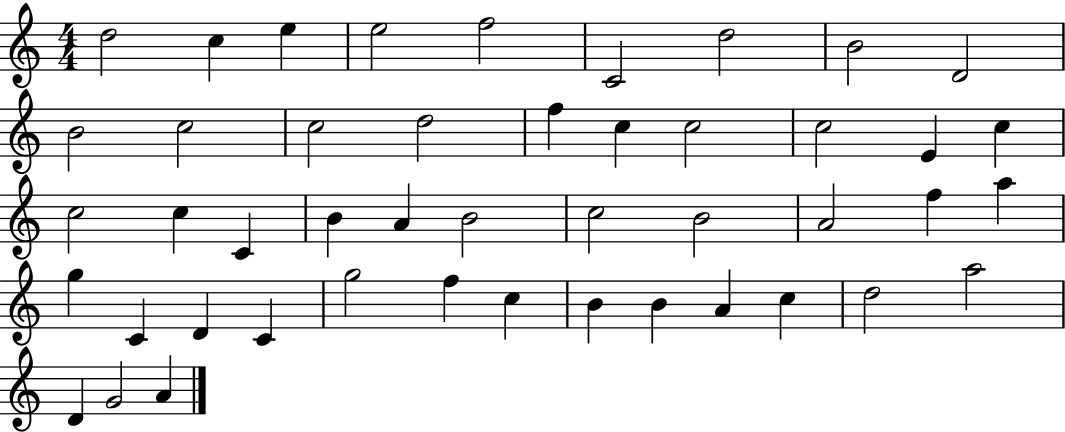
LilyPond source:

{
  \clef treble
  \numericTimeSignature
  \time 4/4
  \key c \major
  d''2 c''4 e''4 | e''2 f''2 | c'2 d''2 | b'2 d'2 | \break b'2 c''2 | c''2 d''2 | f''4 c''4 c''2 | c''2 e'4 c''4 | \break c''2 c''4 c'4 | b'4 a'4 b'2 | c''2 b'2 | a'2 f''4 a''4 | \break g''4 c'4 d'4 c'4 | g''2 f''4 c''4 | b'4 b'4 a'4 c''4 | d''2 a''2 | \break d'4 g'2 a'4 | \bar "|."
}